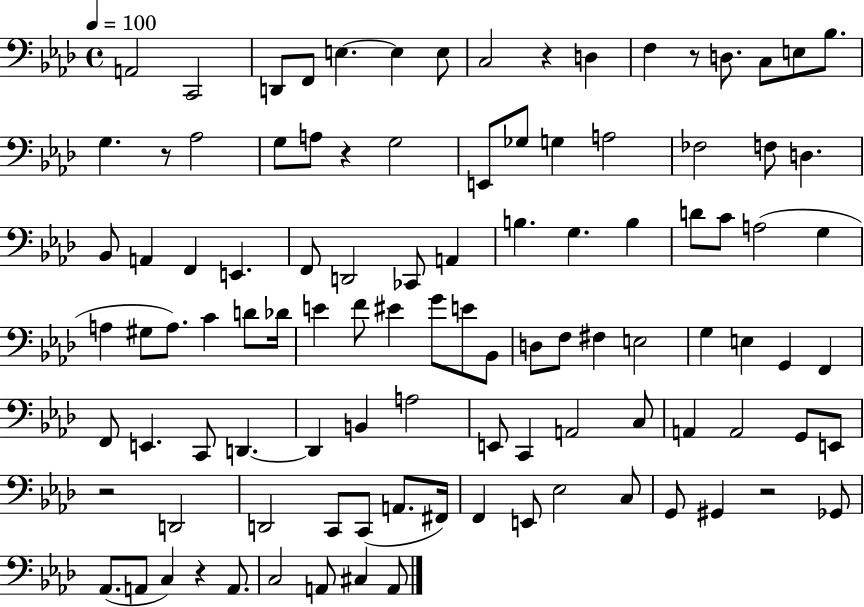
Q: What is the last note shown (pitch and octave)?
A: A2